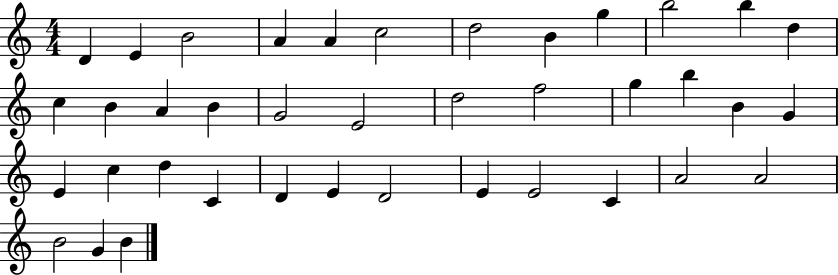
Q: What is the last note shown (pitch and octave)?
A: B4